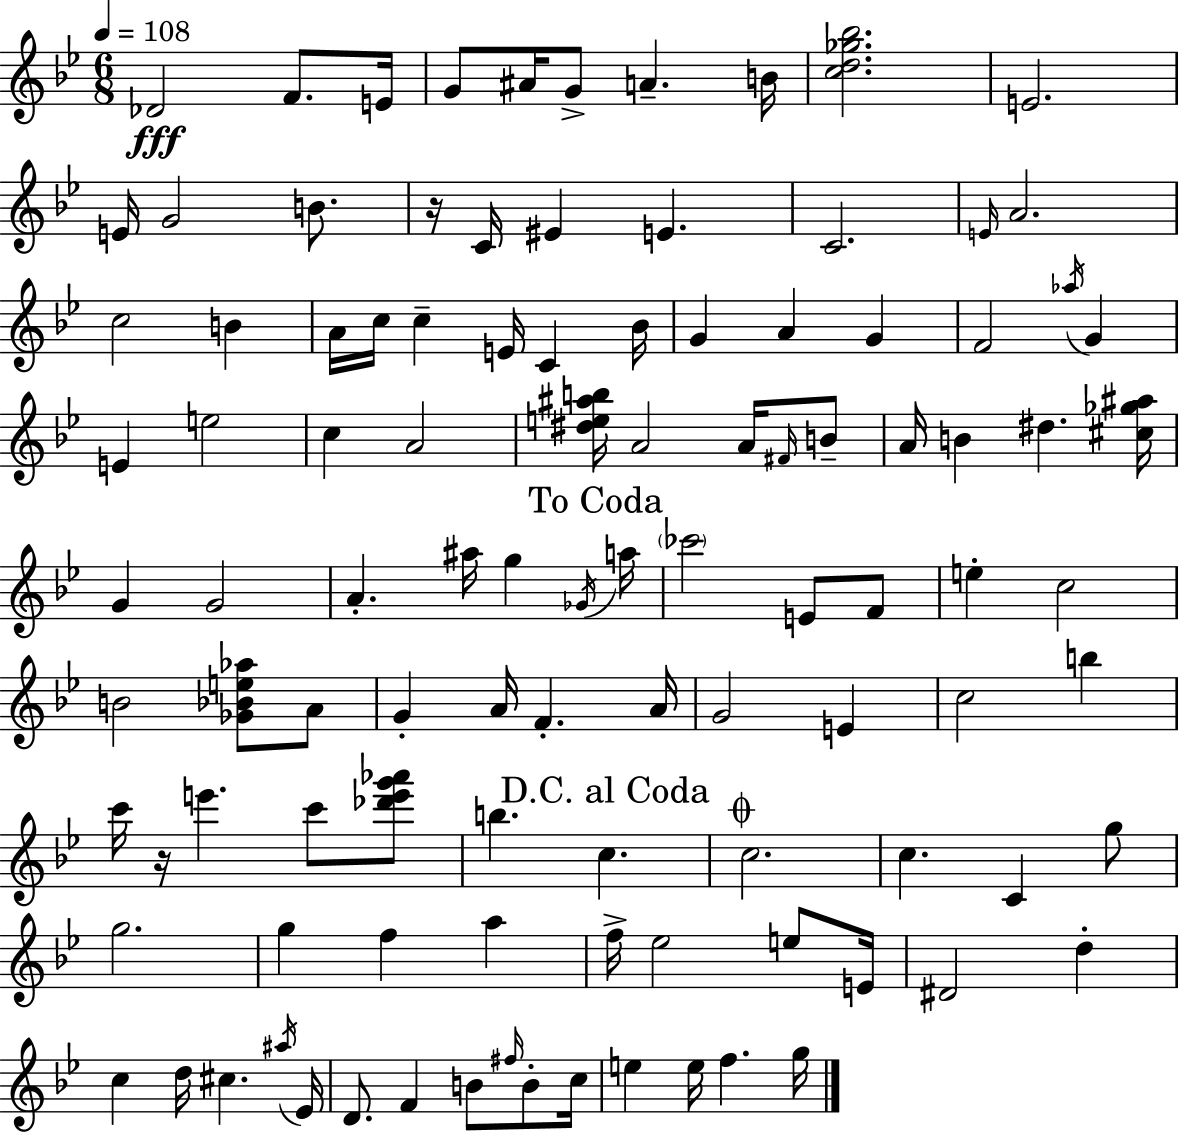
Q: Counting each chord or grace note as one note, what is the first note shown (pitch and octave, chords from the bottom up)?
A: Db4